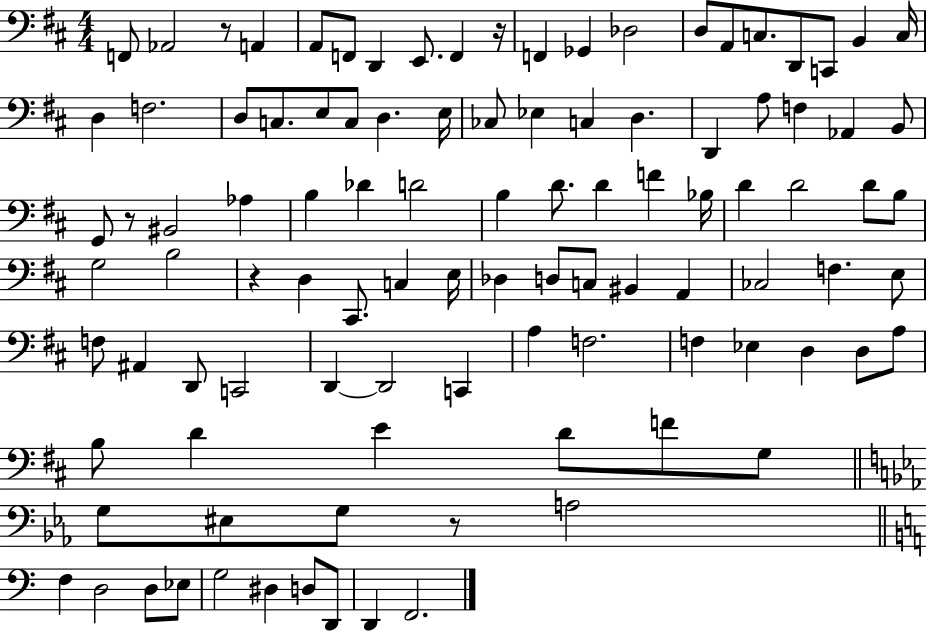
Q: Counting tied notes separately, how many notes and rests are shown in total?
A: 103